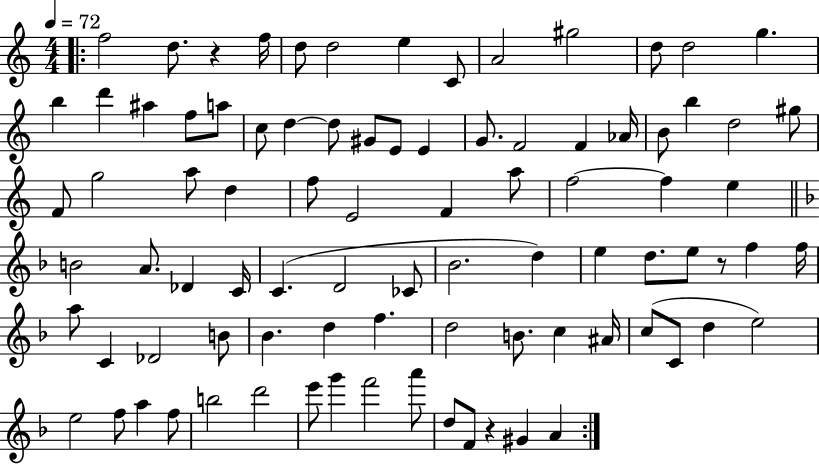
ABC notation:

X:1
T:
M:4/4
L:1/8
Q:1/4=72
K:C
|: f4 d3/2 z2 f/2 | d d4 e2 C | A4 ^g4 | d d4 g3 |
b2 d'2 ^a2 f =a | c d2- d ^G E E2 | G3/2 F4 F2 _A/2 | B b2 d4 ^g |
F g4 a d2 | f E4 F2 a | f4- f2 e2 ||
K:F
=B4 A3/2 _D2 C/2 | (C3 D4 _C | B6 d2) | e2 d3/2 e z f2 f/2 |
a C2 _D4 =B | B3 d2 f3 | d4 =B3/2 c2 ^A/2 | (c C d2 e4) |
e4 f a2 f | =b4 d'4 | e' g'2 f'4 a' | d F z2 ^G2 A2 :|